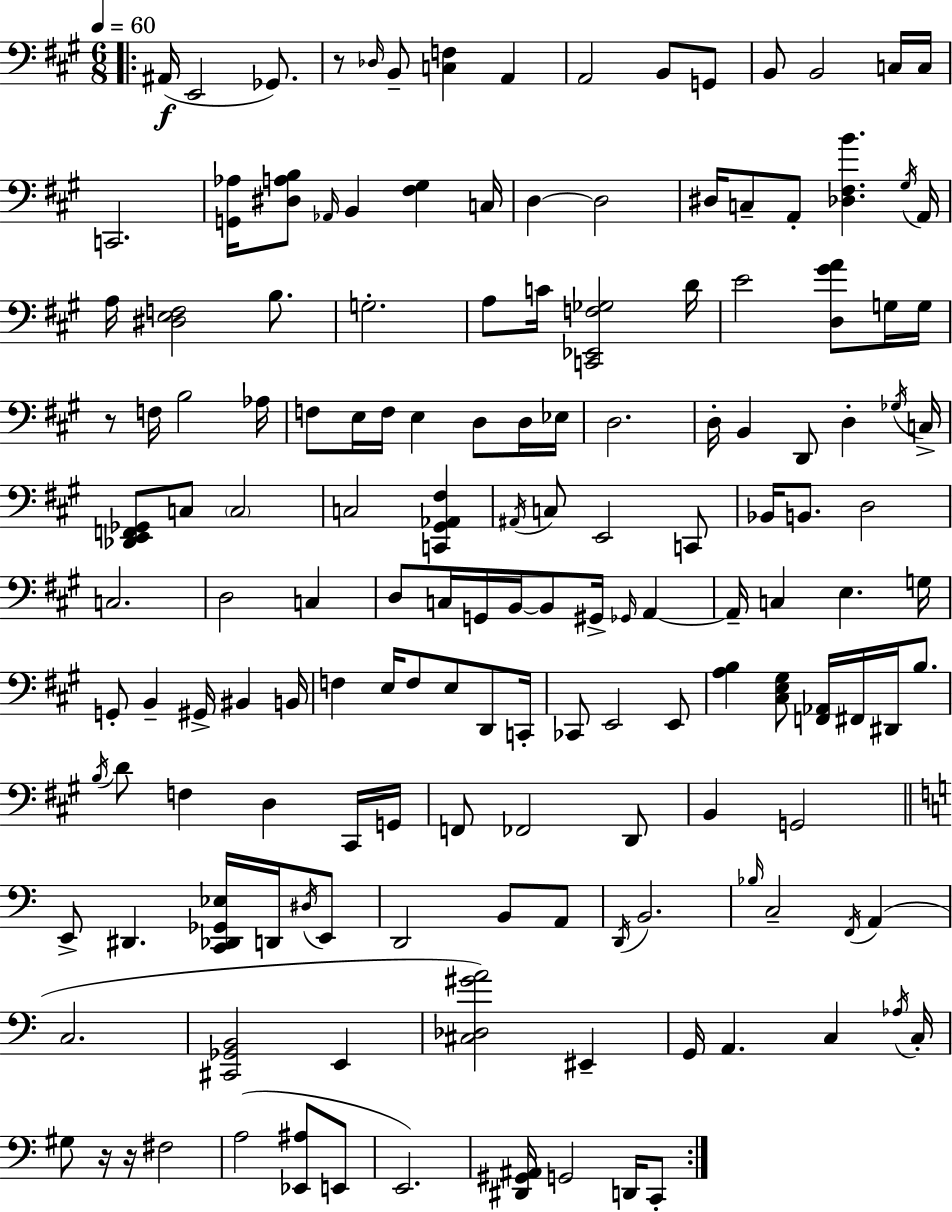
{
  \clef bass
  \numericTimeSignature
  \time 6/8
  \key a \major
  \tempo 4 = 60
  \repeat volta 2 { \bar ".|:" ais,16(\f e,2 ges,8.) | r8 \grace { des16 } b,8-- <c f>4 a,4 | a,2 b,8 g,8 | b,8 b,2 c16 c16 | \break c,2. | <g, aes>16 <dis a b>8 \grace { aes,16 } b,4 <fis gis>4 c16 | d4~ d2 | dis16 c8-- a,8-. <des fis b'>4. \acciaccatura { gis16 } a,16 | \break a16 <dis e f>2 b8. | g2.-. | a8 c'16 <c, ees, f ges>2 d'16 | e'2 <d gis' a'>8 g16 g16 | \break r8 f16 b2 aes16 | f8 e16 f16 e4 d8 d16 ees16 | d2. | d16-. b,4 d,8 d4-. \acciaccatura { ges16 } c16-> | \break <des, e, f, ges,>8 c8 \parenthesize c2 | c2 <c, gis, aes, fis>4 | \acciaccatura { ais,16 } c8 e,2 c,8 | bes,16 b,8. d2 | \break c2. | d2 c4 | d8 c16 g,16 b,16~ b,8 gis,16-> \grace { ges,16 } a,4~ | a,16-- c4 e4. g16 | \break g,8-. b,4-- gis,16-> bis,4 b,16 | f4 e16 f8 e8 d,8 c,16-. | ces,8 e,2 e,8 | <a b>4 <cis e gis>8 <f, aes,>16 fis,16 dis,16 b8. | \break \acciaccatura { b16 } d'8 f4 d4 cis,16 g,16 | f,8 fes,2 d,8 | b,4 g,2 | \bar "||" \break \key c \major e,8-> dis,4. <c, des, ges, ees>16 d,16 \acciaccatura { dis16 } e,8 | d,2 b,8 a,8 | \acciaccatura { d,16 } b,2. | \grace { bes16 } c2-- \acciaccatura { f,16 }( a,4 | \break c2. | <cis, ges, b,>2 e,4 | <cis des gis' a'>2) eis,4-- | g,16 a,4. c4 \acciaccatura { aes16 } c16-. | \break gis8 r16 r16 fis2 | a2( <ees, ais>8 e,8 | e,2.) | <dis, gis, ais,>16 g,2 d,16 c,8-. | \break }
}